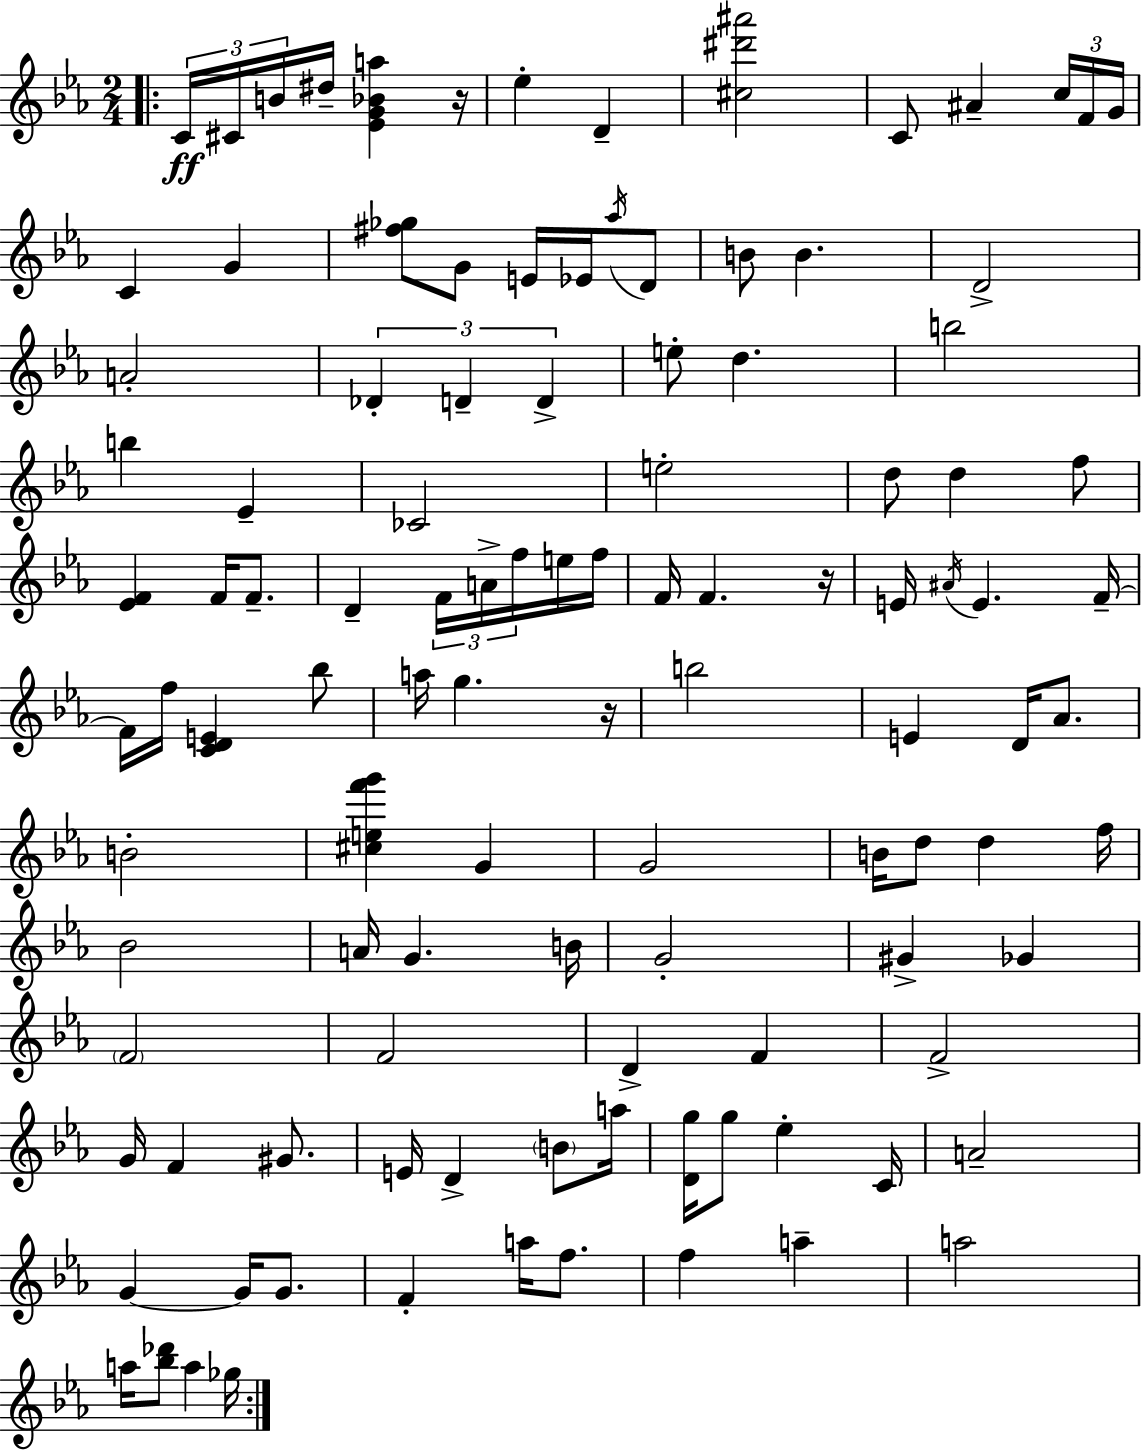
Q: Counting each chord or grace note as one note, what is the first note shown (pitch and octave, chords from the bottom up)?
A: C4